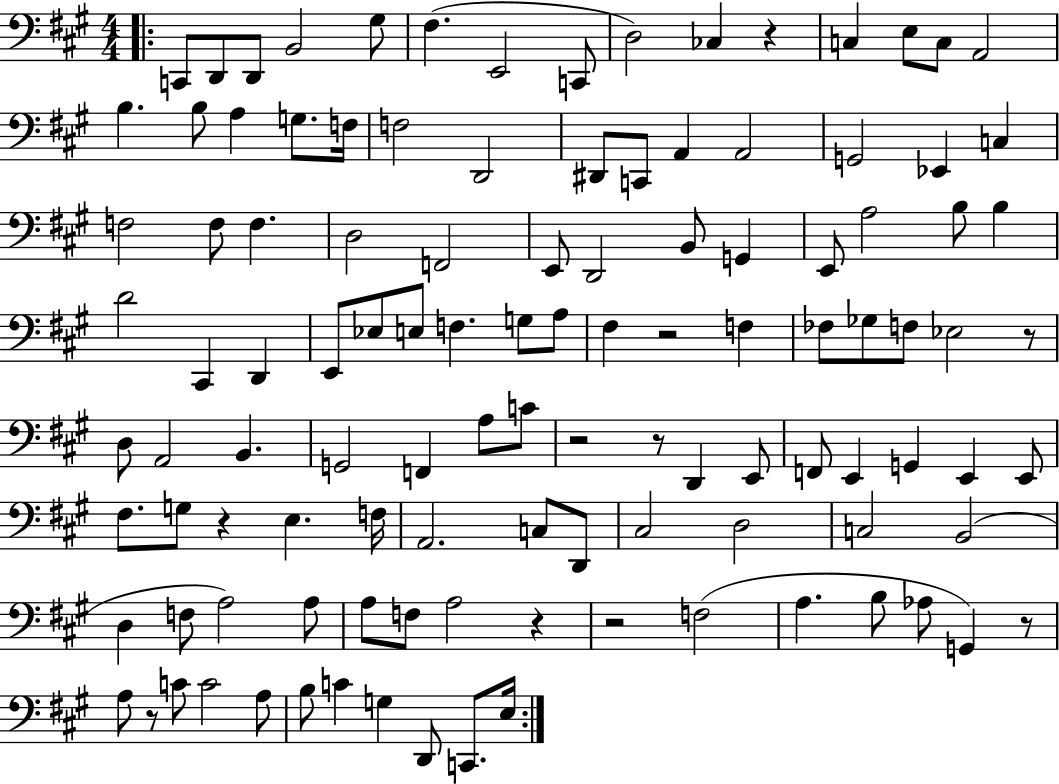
{
  \clef bass
  \numericTimeSignature
  \time 4/4
  \key a \major
  \repeat volta 2 { \bar ".|:" c,8 d,8 d,8 b,2 gis8 | fis4.( e,2 c,8 | d2) ces4 r4 | c4 e8 c8 a,2 | \break b4. b8 a4 g8. f16 | f2 d,2 | dis,8 c,8 a,4 a,2 | g,2 ees,4 c4 | \break f2 f8 f4. | d2 f,2 | e,8 d,2 b,8 g,4 | e,8 a2 b8 b4 | \break d'2 cis,4 d,4 | e,8 ees8 e8 f4. g8 a8 | fis4 r2 f4 | fes8 ges8 f8 ees2 r8 | \break d8 a,2 b,4. | g,2 f,4 a8 c'8 | r2 r8 d,4 e,8 | f,8 e,4 g,4 e,4 e,8 | \break fis8. g8 r4 e4. f16 | a,2. c8 d,8 | cis2 d2 | c2 b,2( | \break d4 f8 a2) a8 | a8 f8 a2 r4 | r2 f2( | a4. b8 aes8 g,4) r8 | \break a8 r8 c'8 c'2 a8 | b8 c'4 g4 d,8 c,8. e16 | }
}